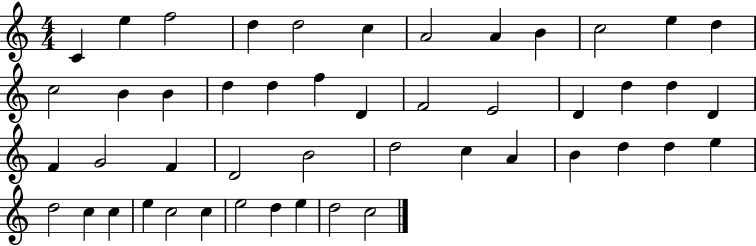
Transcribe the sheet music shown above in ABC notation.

X:1
T:
M:4/4
L:1/8
K:C
C2 e2 f4 | d2 d4 c2 | A4 A2 B2 | c4 e2 d2 |
c4 B2 B2 | d2 d2 f2 D2 | F4 E4 | D2 d2 d2 D2 |
F2 G4 F2 | D4 B4 | d4 c2 A2 | B2 d2 d2 e2 |
d4 c2 c2 | e2 c4 c2 | e4 d2 e2 | d4 c4 |]